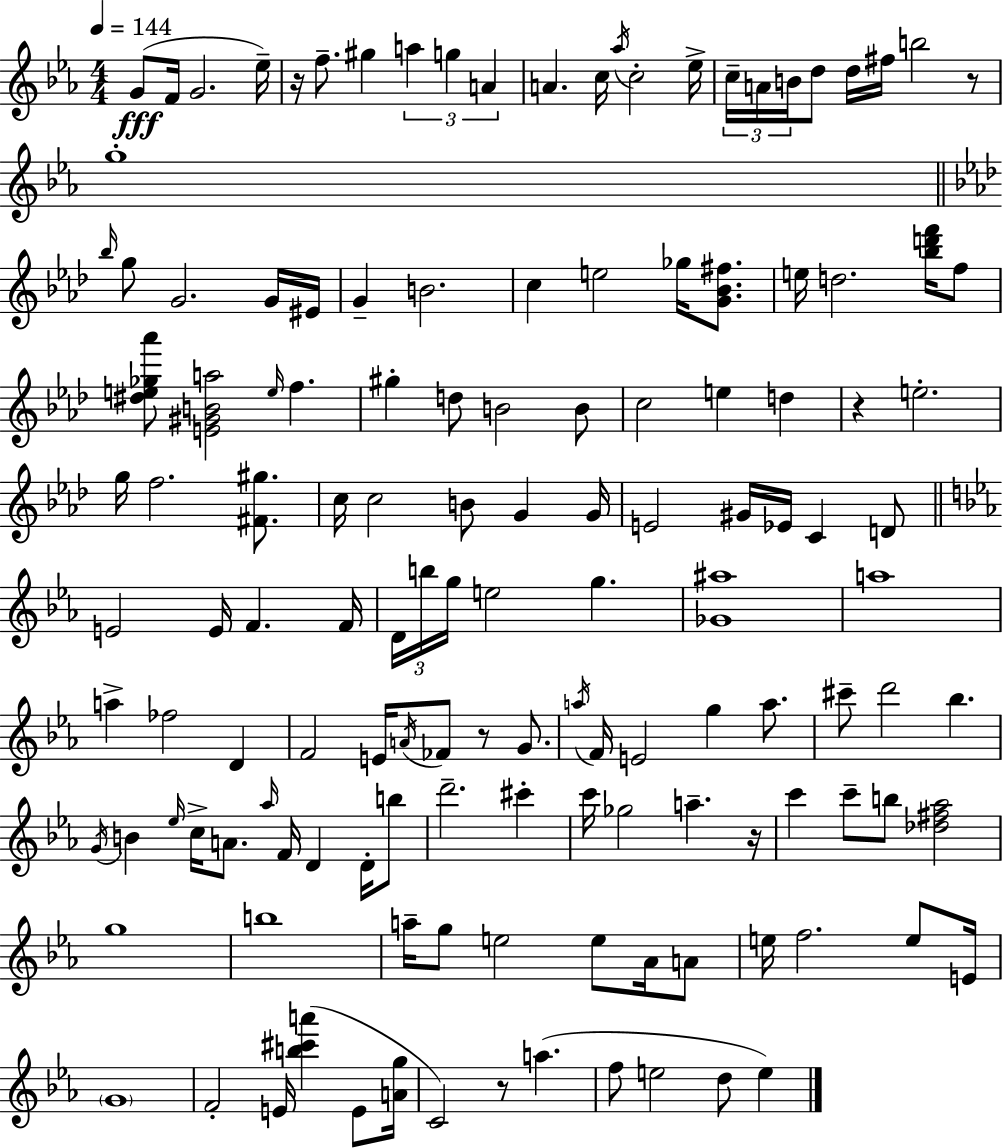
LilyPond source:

{
  \clef treble
  \numericTimeSignature
  \time 4/4
  \key ees \major
  \tempo 4 = 144
  g'8(\fff f'16 g'2. ees''16--) | r16 f''8.-- gis''4 \tuplet 3/2 { a''4 g''4 a'4 } | a'4. c''16 \acciaccatura { aes''16 } c''2-. ees''16-> | \tuplet 3/2 { c''16-- a'16 b'16 } d''8 d''16 fis''16 b''2 r8 | \break g''1-. | \bar "||" \break \key aes \major \grace { bes''16 } g''8 g'2. g'16 eis'16 | g'4-- b'2. | c''4 e''2 ges''16 <g' bes' fis''>8. | e''16 d''2. <bes'' d''' f'''>16 f''8 | \break <dis'' e'' ges'' aes'''>8 <e' gis' b' a''>2 \grace { e''16 } f''4. | gis''4-. d''8 b'2 b'8 | c''2 e''4 d''4 | r4 e''2.-. | \break g''16 f''2. <fis' gis''>8. | c''16 c''2 b'8 g'4 g'16 | e'2 gis'16 ees'16 c'4 d'8 | \bar "||" \break \key c \minor e'2 e'16 f'4. f'16 | \tuplet 3/2 { d'16 b''16 g''16 } e''2 g''4. | <ges' ais''>1 | a''1 | \break a''4-> fes''2 d'4 | f'2 e'16 \acciaccatura { a'16 } fes'8 r8 g'8. | \acciaccatura { a''16 } f'16 e'2 g''4 a''8. | cis'''8-- d'''2 bes''4. | \break \acciaccatura { g'16 } b'4 \grace { ees''16 } c''16-> a'8. \grace { aes''16 } f'16 d'4 d'16-. b''8 | d'''2.-- cis'''4-. | c'''16 ges''2 a''4.-- r16 | c'''4 c'''8-- b''8 <des'' fis'' aes''>2 | \break g''1 | b''1 | a''16-- g''8 e''2 e''8 aes'16 a'8 | e''16 f''2. e''8 e'16 | \break \parenthesize g'1 | f'2-. e'16 <b'' cis''' a'''>4( e'8 <a' g''>16 | c'2) r8 a''4.( | f''8 e''2 d''8 e''4) | \break \bar "|."
}